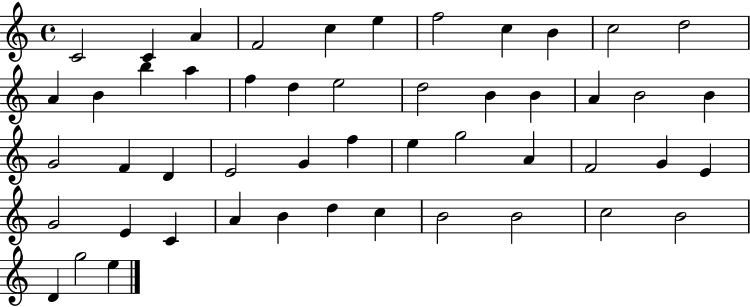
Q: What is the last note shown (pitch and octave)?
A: E5